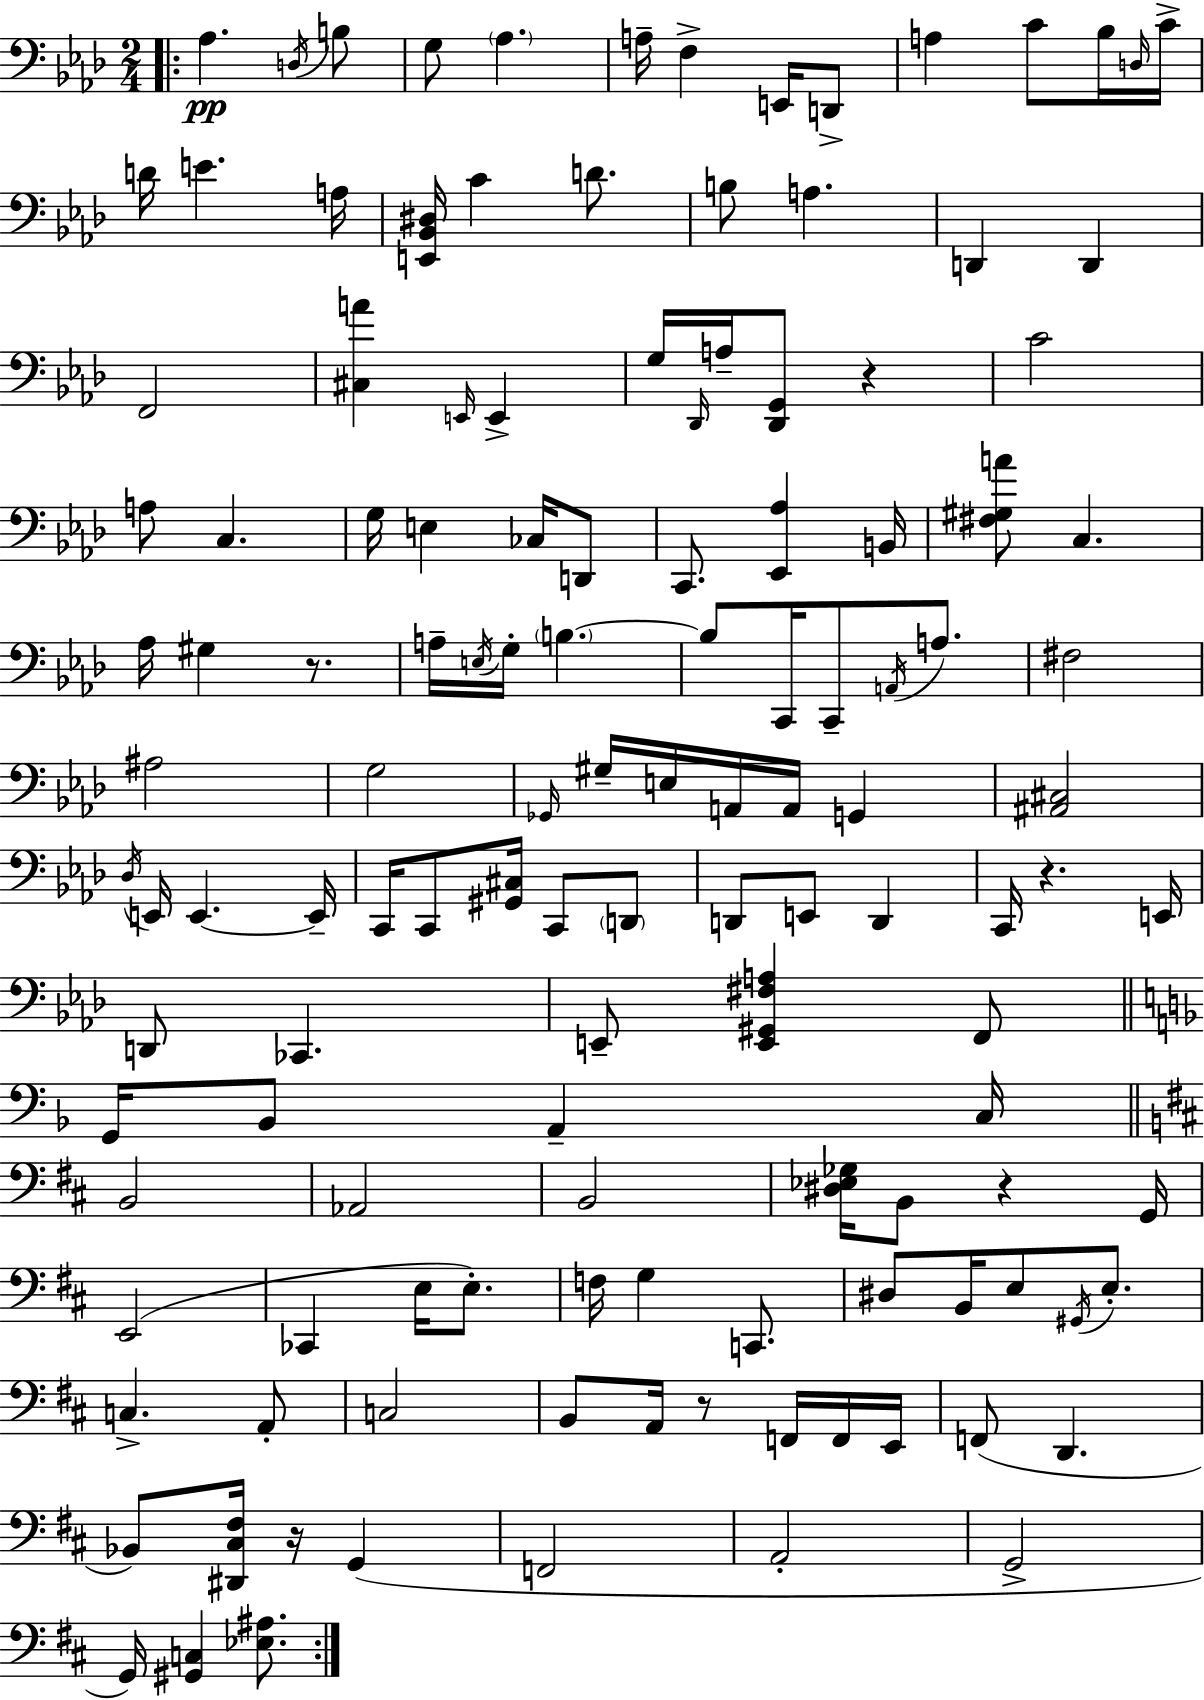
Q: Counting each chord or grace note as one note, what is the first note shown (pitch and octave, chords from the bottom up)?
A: Ab3